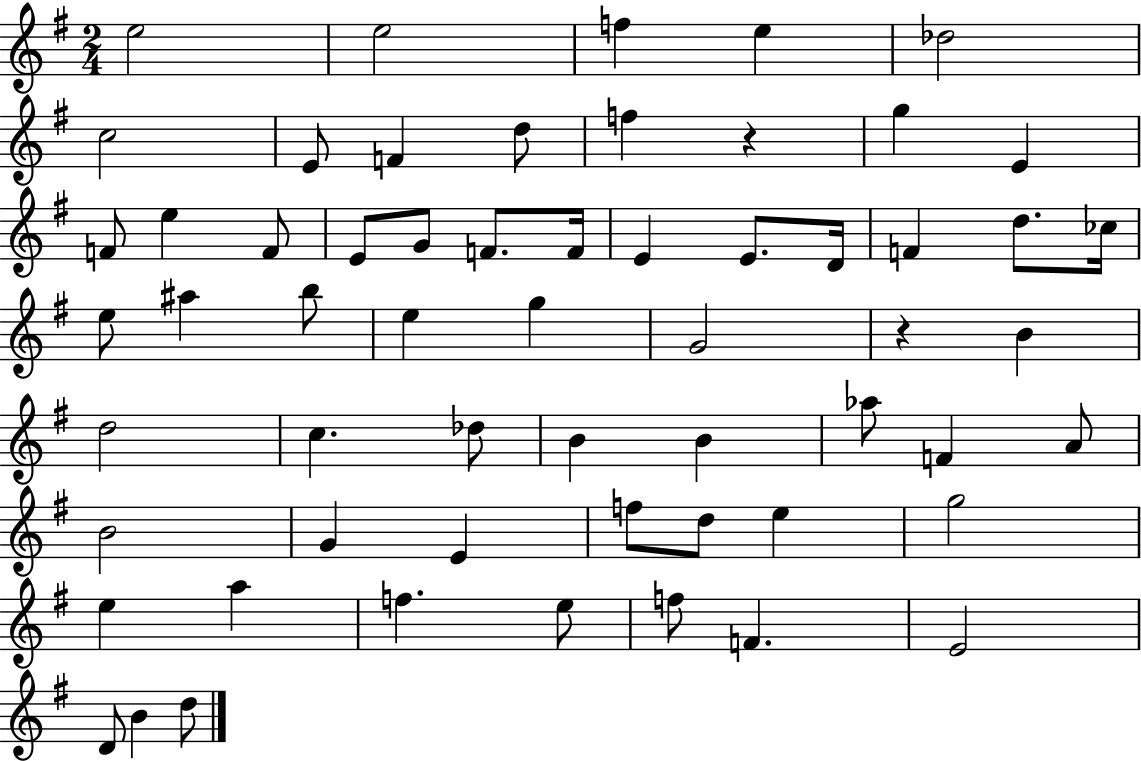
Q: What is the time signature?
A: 2/4